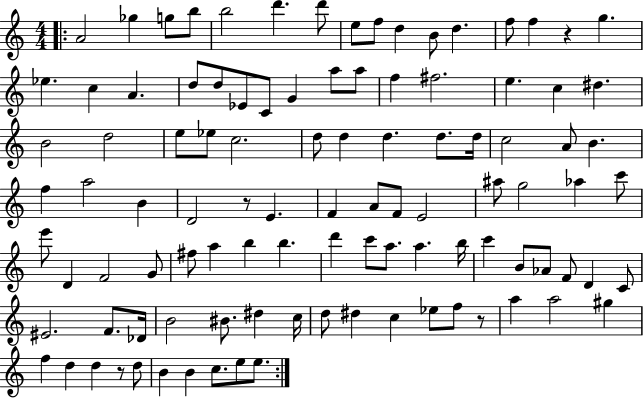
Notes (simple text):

A4/h Gb5/q G5/e B5/e B5/h D6/q. D6/e E5/e F5/e D5/q B4/e D5/q. F5/e F5/q R/q G5/q. Eb5/q. C5/q A4/q. D5/e D5/e Eb4/e C4/e G4/q A5/e A5/e F5/q F#5/h. E5/q. C5/q D#5/q. B4/h D5/h E5/e Eb5/e C5/h. D5/e D5/q D5/q. D5/e. D5/s C5/h A4/e B4/q. F5/q A5/h B4/q D4/h R/e E4/q. F4/q A4/e F4/e E4/h A#5/e G5/h Ab5/q C6/e E6/e D4/q F4/h G4/e F#5/e A5/q B5/q B5/q. D6/q C6/e A5/e. A5/q. B5/s C6/q B4/e Ab4/e F4/e D4/q C4/e E#4/h. F4/e. Db4/s B4/h B#4/e. D#5/q C5/s D5/e D#5/q C5/q Eb5/e F5/e R/e A5/q A5/h G#5/q F5/q D5/q D5/q R/e D5/e B4/q B4/q C5/e. E5/e E5/e.